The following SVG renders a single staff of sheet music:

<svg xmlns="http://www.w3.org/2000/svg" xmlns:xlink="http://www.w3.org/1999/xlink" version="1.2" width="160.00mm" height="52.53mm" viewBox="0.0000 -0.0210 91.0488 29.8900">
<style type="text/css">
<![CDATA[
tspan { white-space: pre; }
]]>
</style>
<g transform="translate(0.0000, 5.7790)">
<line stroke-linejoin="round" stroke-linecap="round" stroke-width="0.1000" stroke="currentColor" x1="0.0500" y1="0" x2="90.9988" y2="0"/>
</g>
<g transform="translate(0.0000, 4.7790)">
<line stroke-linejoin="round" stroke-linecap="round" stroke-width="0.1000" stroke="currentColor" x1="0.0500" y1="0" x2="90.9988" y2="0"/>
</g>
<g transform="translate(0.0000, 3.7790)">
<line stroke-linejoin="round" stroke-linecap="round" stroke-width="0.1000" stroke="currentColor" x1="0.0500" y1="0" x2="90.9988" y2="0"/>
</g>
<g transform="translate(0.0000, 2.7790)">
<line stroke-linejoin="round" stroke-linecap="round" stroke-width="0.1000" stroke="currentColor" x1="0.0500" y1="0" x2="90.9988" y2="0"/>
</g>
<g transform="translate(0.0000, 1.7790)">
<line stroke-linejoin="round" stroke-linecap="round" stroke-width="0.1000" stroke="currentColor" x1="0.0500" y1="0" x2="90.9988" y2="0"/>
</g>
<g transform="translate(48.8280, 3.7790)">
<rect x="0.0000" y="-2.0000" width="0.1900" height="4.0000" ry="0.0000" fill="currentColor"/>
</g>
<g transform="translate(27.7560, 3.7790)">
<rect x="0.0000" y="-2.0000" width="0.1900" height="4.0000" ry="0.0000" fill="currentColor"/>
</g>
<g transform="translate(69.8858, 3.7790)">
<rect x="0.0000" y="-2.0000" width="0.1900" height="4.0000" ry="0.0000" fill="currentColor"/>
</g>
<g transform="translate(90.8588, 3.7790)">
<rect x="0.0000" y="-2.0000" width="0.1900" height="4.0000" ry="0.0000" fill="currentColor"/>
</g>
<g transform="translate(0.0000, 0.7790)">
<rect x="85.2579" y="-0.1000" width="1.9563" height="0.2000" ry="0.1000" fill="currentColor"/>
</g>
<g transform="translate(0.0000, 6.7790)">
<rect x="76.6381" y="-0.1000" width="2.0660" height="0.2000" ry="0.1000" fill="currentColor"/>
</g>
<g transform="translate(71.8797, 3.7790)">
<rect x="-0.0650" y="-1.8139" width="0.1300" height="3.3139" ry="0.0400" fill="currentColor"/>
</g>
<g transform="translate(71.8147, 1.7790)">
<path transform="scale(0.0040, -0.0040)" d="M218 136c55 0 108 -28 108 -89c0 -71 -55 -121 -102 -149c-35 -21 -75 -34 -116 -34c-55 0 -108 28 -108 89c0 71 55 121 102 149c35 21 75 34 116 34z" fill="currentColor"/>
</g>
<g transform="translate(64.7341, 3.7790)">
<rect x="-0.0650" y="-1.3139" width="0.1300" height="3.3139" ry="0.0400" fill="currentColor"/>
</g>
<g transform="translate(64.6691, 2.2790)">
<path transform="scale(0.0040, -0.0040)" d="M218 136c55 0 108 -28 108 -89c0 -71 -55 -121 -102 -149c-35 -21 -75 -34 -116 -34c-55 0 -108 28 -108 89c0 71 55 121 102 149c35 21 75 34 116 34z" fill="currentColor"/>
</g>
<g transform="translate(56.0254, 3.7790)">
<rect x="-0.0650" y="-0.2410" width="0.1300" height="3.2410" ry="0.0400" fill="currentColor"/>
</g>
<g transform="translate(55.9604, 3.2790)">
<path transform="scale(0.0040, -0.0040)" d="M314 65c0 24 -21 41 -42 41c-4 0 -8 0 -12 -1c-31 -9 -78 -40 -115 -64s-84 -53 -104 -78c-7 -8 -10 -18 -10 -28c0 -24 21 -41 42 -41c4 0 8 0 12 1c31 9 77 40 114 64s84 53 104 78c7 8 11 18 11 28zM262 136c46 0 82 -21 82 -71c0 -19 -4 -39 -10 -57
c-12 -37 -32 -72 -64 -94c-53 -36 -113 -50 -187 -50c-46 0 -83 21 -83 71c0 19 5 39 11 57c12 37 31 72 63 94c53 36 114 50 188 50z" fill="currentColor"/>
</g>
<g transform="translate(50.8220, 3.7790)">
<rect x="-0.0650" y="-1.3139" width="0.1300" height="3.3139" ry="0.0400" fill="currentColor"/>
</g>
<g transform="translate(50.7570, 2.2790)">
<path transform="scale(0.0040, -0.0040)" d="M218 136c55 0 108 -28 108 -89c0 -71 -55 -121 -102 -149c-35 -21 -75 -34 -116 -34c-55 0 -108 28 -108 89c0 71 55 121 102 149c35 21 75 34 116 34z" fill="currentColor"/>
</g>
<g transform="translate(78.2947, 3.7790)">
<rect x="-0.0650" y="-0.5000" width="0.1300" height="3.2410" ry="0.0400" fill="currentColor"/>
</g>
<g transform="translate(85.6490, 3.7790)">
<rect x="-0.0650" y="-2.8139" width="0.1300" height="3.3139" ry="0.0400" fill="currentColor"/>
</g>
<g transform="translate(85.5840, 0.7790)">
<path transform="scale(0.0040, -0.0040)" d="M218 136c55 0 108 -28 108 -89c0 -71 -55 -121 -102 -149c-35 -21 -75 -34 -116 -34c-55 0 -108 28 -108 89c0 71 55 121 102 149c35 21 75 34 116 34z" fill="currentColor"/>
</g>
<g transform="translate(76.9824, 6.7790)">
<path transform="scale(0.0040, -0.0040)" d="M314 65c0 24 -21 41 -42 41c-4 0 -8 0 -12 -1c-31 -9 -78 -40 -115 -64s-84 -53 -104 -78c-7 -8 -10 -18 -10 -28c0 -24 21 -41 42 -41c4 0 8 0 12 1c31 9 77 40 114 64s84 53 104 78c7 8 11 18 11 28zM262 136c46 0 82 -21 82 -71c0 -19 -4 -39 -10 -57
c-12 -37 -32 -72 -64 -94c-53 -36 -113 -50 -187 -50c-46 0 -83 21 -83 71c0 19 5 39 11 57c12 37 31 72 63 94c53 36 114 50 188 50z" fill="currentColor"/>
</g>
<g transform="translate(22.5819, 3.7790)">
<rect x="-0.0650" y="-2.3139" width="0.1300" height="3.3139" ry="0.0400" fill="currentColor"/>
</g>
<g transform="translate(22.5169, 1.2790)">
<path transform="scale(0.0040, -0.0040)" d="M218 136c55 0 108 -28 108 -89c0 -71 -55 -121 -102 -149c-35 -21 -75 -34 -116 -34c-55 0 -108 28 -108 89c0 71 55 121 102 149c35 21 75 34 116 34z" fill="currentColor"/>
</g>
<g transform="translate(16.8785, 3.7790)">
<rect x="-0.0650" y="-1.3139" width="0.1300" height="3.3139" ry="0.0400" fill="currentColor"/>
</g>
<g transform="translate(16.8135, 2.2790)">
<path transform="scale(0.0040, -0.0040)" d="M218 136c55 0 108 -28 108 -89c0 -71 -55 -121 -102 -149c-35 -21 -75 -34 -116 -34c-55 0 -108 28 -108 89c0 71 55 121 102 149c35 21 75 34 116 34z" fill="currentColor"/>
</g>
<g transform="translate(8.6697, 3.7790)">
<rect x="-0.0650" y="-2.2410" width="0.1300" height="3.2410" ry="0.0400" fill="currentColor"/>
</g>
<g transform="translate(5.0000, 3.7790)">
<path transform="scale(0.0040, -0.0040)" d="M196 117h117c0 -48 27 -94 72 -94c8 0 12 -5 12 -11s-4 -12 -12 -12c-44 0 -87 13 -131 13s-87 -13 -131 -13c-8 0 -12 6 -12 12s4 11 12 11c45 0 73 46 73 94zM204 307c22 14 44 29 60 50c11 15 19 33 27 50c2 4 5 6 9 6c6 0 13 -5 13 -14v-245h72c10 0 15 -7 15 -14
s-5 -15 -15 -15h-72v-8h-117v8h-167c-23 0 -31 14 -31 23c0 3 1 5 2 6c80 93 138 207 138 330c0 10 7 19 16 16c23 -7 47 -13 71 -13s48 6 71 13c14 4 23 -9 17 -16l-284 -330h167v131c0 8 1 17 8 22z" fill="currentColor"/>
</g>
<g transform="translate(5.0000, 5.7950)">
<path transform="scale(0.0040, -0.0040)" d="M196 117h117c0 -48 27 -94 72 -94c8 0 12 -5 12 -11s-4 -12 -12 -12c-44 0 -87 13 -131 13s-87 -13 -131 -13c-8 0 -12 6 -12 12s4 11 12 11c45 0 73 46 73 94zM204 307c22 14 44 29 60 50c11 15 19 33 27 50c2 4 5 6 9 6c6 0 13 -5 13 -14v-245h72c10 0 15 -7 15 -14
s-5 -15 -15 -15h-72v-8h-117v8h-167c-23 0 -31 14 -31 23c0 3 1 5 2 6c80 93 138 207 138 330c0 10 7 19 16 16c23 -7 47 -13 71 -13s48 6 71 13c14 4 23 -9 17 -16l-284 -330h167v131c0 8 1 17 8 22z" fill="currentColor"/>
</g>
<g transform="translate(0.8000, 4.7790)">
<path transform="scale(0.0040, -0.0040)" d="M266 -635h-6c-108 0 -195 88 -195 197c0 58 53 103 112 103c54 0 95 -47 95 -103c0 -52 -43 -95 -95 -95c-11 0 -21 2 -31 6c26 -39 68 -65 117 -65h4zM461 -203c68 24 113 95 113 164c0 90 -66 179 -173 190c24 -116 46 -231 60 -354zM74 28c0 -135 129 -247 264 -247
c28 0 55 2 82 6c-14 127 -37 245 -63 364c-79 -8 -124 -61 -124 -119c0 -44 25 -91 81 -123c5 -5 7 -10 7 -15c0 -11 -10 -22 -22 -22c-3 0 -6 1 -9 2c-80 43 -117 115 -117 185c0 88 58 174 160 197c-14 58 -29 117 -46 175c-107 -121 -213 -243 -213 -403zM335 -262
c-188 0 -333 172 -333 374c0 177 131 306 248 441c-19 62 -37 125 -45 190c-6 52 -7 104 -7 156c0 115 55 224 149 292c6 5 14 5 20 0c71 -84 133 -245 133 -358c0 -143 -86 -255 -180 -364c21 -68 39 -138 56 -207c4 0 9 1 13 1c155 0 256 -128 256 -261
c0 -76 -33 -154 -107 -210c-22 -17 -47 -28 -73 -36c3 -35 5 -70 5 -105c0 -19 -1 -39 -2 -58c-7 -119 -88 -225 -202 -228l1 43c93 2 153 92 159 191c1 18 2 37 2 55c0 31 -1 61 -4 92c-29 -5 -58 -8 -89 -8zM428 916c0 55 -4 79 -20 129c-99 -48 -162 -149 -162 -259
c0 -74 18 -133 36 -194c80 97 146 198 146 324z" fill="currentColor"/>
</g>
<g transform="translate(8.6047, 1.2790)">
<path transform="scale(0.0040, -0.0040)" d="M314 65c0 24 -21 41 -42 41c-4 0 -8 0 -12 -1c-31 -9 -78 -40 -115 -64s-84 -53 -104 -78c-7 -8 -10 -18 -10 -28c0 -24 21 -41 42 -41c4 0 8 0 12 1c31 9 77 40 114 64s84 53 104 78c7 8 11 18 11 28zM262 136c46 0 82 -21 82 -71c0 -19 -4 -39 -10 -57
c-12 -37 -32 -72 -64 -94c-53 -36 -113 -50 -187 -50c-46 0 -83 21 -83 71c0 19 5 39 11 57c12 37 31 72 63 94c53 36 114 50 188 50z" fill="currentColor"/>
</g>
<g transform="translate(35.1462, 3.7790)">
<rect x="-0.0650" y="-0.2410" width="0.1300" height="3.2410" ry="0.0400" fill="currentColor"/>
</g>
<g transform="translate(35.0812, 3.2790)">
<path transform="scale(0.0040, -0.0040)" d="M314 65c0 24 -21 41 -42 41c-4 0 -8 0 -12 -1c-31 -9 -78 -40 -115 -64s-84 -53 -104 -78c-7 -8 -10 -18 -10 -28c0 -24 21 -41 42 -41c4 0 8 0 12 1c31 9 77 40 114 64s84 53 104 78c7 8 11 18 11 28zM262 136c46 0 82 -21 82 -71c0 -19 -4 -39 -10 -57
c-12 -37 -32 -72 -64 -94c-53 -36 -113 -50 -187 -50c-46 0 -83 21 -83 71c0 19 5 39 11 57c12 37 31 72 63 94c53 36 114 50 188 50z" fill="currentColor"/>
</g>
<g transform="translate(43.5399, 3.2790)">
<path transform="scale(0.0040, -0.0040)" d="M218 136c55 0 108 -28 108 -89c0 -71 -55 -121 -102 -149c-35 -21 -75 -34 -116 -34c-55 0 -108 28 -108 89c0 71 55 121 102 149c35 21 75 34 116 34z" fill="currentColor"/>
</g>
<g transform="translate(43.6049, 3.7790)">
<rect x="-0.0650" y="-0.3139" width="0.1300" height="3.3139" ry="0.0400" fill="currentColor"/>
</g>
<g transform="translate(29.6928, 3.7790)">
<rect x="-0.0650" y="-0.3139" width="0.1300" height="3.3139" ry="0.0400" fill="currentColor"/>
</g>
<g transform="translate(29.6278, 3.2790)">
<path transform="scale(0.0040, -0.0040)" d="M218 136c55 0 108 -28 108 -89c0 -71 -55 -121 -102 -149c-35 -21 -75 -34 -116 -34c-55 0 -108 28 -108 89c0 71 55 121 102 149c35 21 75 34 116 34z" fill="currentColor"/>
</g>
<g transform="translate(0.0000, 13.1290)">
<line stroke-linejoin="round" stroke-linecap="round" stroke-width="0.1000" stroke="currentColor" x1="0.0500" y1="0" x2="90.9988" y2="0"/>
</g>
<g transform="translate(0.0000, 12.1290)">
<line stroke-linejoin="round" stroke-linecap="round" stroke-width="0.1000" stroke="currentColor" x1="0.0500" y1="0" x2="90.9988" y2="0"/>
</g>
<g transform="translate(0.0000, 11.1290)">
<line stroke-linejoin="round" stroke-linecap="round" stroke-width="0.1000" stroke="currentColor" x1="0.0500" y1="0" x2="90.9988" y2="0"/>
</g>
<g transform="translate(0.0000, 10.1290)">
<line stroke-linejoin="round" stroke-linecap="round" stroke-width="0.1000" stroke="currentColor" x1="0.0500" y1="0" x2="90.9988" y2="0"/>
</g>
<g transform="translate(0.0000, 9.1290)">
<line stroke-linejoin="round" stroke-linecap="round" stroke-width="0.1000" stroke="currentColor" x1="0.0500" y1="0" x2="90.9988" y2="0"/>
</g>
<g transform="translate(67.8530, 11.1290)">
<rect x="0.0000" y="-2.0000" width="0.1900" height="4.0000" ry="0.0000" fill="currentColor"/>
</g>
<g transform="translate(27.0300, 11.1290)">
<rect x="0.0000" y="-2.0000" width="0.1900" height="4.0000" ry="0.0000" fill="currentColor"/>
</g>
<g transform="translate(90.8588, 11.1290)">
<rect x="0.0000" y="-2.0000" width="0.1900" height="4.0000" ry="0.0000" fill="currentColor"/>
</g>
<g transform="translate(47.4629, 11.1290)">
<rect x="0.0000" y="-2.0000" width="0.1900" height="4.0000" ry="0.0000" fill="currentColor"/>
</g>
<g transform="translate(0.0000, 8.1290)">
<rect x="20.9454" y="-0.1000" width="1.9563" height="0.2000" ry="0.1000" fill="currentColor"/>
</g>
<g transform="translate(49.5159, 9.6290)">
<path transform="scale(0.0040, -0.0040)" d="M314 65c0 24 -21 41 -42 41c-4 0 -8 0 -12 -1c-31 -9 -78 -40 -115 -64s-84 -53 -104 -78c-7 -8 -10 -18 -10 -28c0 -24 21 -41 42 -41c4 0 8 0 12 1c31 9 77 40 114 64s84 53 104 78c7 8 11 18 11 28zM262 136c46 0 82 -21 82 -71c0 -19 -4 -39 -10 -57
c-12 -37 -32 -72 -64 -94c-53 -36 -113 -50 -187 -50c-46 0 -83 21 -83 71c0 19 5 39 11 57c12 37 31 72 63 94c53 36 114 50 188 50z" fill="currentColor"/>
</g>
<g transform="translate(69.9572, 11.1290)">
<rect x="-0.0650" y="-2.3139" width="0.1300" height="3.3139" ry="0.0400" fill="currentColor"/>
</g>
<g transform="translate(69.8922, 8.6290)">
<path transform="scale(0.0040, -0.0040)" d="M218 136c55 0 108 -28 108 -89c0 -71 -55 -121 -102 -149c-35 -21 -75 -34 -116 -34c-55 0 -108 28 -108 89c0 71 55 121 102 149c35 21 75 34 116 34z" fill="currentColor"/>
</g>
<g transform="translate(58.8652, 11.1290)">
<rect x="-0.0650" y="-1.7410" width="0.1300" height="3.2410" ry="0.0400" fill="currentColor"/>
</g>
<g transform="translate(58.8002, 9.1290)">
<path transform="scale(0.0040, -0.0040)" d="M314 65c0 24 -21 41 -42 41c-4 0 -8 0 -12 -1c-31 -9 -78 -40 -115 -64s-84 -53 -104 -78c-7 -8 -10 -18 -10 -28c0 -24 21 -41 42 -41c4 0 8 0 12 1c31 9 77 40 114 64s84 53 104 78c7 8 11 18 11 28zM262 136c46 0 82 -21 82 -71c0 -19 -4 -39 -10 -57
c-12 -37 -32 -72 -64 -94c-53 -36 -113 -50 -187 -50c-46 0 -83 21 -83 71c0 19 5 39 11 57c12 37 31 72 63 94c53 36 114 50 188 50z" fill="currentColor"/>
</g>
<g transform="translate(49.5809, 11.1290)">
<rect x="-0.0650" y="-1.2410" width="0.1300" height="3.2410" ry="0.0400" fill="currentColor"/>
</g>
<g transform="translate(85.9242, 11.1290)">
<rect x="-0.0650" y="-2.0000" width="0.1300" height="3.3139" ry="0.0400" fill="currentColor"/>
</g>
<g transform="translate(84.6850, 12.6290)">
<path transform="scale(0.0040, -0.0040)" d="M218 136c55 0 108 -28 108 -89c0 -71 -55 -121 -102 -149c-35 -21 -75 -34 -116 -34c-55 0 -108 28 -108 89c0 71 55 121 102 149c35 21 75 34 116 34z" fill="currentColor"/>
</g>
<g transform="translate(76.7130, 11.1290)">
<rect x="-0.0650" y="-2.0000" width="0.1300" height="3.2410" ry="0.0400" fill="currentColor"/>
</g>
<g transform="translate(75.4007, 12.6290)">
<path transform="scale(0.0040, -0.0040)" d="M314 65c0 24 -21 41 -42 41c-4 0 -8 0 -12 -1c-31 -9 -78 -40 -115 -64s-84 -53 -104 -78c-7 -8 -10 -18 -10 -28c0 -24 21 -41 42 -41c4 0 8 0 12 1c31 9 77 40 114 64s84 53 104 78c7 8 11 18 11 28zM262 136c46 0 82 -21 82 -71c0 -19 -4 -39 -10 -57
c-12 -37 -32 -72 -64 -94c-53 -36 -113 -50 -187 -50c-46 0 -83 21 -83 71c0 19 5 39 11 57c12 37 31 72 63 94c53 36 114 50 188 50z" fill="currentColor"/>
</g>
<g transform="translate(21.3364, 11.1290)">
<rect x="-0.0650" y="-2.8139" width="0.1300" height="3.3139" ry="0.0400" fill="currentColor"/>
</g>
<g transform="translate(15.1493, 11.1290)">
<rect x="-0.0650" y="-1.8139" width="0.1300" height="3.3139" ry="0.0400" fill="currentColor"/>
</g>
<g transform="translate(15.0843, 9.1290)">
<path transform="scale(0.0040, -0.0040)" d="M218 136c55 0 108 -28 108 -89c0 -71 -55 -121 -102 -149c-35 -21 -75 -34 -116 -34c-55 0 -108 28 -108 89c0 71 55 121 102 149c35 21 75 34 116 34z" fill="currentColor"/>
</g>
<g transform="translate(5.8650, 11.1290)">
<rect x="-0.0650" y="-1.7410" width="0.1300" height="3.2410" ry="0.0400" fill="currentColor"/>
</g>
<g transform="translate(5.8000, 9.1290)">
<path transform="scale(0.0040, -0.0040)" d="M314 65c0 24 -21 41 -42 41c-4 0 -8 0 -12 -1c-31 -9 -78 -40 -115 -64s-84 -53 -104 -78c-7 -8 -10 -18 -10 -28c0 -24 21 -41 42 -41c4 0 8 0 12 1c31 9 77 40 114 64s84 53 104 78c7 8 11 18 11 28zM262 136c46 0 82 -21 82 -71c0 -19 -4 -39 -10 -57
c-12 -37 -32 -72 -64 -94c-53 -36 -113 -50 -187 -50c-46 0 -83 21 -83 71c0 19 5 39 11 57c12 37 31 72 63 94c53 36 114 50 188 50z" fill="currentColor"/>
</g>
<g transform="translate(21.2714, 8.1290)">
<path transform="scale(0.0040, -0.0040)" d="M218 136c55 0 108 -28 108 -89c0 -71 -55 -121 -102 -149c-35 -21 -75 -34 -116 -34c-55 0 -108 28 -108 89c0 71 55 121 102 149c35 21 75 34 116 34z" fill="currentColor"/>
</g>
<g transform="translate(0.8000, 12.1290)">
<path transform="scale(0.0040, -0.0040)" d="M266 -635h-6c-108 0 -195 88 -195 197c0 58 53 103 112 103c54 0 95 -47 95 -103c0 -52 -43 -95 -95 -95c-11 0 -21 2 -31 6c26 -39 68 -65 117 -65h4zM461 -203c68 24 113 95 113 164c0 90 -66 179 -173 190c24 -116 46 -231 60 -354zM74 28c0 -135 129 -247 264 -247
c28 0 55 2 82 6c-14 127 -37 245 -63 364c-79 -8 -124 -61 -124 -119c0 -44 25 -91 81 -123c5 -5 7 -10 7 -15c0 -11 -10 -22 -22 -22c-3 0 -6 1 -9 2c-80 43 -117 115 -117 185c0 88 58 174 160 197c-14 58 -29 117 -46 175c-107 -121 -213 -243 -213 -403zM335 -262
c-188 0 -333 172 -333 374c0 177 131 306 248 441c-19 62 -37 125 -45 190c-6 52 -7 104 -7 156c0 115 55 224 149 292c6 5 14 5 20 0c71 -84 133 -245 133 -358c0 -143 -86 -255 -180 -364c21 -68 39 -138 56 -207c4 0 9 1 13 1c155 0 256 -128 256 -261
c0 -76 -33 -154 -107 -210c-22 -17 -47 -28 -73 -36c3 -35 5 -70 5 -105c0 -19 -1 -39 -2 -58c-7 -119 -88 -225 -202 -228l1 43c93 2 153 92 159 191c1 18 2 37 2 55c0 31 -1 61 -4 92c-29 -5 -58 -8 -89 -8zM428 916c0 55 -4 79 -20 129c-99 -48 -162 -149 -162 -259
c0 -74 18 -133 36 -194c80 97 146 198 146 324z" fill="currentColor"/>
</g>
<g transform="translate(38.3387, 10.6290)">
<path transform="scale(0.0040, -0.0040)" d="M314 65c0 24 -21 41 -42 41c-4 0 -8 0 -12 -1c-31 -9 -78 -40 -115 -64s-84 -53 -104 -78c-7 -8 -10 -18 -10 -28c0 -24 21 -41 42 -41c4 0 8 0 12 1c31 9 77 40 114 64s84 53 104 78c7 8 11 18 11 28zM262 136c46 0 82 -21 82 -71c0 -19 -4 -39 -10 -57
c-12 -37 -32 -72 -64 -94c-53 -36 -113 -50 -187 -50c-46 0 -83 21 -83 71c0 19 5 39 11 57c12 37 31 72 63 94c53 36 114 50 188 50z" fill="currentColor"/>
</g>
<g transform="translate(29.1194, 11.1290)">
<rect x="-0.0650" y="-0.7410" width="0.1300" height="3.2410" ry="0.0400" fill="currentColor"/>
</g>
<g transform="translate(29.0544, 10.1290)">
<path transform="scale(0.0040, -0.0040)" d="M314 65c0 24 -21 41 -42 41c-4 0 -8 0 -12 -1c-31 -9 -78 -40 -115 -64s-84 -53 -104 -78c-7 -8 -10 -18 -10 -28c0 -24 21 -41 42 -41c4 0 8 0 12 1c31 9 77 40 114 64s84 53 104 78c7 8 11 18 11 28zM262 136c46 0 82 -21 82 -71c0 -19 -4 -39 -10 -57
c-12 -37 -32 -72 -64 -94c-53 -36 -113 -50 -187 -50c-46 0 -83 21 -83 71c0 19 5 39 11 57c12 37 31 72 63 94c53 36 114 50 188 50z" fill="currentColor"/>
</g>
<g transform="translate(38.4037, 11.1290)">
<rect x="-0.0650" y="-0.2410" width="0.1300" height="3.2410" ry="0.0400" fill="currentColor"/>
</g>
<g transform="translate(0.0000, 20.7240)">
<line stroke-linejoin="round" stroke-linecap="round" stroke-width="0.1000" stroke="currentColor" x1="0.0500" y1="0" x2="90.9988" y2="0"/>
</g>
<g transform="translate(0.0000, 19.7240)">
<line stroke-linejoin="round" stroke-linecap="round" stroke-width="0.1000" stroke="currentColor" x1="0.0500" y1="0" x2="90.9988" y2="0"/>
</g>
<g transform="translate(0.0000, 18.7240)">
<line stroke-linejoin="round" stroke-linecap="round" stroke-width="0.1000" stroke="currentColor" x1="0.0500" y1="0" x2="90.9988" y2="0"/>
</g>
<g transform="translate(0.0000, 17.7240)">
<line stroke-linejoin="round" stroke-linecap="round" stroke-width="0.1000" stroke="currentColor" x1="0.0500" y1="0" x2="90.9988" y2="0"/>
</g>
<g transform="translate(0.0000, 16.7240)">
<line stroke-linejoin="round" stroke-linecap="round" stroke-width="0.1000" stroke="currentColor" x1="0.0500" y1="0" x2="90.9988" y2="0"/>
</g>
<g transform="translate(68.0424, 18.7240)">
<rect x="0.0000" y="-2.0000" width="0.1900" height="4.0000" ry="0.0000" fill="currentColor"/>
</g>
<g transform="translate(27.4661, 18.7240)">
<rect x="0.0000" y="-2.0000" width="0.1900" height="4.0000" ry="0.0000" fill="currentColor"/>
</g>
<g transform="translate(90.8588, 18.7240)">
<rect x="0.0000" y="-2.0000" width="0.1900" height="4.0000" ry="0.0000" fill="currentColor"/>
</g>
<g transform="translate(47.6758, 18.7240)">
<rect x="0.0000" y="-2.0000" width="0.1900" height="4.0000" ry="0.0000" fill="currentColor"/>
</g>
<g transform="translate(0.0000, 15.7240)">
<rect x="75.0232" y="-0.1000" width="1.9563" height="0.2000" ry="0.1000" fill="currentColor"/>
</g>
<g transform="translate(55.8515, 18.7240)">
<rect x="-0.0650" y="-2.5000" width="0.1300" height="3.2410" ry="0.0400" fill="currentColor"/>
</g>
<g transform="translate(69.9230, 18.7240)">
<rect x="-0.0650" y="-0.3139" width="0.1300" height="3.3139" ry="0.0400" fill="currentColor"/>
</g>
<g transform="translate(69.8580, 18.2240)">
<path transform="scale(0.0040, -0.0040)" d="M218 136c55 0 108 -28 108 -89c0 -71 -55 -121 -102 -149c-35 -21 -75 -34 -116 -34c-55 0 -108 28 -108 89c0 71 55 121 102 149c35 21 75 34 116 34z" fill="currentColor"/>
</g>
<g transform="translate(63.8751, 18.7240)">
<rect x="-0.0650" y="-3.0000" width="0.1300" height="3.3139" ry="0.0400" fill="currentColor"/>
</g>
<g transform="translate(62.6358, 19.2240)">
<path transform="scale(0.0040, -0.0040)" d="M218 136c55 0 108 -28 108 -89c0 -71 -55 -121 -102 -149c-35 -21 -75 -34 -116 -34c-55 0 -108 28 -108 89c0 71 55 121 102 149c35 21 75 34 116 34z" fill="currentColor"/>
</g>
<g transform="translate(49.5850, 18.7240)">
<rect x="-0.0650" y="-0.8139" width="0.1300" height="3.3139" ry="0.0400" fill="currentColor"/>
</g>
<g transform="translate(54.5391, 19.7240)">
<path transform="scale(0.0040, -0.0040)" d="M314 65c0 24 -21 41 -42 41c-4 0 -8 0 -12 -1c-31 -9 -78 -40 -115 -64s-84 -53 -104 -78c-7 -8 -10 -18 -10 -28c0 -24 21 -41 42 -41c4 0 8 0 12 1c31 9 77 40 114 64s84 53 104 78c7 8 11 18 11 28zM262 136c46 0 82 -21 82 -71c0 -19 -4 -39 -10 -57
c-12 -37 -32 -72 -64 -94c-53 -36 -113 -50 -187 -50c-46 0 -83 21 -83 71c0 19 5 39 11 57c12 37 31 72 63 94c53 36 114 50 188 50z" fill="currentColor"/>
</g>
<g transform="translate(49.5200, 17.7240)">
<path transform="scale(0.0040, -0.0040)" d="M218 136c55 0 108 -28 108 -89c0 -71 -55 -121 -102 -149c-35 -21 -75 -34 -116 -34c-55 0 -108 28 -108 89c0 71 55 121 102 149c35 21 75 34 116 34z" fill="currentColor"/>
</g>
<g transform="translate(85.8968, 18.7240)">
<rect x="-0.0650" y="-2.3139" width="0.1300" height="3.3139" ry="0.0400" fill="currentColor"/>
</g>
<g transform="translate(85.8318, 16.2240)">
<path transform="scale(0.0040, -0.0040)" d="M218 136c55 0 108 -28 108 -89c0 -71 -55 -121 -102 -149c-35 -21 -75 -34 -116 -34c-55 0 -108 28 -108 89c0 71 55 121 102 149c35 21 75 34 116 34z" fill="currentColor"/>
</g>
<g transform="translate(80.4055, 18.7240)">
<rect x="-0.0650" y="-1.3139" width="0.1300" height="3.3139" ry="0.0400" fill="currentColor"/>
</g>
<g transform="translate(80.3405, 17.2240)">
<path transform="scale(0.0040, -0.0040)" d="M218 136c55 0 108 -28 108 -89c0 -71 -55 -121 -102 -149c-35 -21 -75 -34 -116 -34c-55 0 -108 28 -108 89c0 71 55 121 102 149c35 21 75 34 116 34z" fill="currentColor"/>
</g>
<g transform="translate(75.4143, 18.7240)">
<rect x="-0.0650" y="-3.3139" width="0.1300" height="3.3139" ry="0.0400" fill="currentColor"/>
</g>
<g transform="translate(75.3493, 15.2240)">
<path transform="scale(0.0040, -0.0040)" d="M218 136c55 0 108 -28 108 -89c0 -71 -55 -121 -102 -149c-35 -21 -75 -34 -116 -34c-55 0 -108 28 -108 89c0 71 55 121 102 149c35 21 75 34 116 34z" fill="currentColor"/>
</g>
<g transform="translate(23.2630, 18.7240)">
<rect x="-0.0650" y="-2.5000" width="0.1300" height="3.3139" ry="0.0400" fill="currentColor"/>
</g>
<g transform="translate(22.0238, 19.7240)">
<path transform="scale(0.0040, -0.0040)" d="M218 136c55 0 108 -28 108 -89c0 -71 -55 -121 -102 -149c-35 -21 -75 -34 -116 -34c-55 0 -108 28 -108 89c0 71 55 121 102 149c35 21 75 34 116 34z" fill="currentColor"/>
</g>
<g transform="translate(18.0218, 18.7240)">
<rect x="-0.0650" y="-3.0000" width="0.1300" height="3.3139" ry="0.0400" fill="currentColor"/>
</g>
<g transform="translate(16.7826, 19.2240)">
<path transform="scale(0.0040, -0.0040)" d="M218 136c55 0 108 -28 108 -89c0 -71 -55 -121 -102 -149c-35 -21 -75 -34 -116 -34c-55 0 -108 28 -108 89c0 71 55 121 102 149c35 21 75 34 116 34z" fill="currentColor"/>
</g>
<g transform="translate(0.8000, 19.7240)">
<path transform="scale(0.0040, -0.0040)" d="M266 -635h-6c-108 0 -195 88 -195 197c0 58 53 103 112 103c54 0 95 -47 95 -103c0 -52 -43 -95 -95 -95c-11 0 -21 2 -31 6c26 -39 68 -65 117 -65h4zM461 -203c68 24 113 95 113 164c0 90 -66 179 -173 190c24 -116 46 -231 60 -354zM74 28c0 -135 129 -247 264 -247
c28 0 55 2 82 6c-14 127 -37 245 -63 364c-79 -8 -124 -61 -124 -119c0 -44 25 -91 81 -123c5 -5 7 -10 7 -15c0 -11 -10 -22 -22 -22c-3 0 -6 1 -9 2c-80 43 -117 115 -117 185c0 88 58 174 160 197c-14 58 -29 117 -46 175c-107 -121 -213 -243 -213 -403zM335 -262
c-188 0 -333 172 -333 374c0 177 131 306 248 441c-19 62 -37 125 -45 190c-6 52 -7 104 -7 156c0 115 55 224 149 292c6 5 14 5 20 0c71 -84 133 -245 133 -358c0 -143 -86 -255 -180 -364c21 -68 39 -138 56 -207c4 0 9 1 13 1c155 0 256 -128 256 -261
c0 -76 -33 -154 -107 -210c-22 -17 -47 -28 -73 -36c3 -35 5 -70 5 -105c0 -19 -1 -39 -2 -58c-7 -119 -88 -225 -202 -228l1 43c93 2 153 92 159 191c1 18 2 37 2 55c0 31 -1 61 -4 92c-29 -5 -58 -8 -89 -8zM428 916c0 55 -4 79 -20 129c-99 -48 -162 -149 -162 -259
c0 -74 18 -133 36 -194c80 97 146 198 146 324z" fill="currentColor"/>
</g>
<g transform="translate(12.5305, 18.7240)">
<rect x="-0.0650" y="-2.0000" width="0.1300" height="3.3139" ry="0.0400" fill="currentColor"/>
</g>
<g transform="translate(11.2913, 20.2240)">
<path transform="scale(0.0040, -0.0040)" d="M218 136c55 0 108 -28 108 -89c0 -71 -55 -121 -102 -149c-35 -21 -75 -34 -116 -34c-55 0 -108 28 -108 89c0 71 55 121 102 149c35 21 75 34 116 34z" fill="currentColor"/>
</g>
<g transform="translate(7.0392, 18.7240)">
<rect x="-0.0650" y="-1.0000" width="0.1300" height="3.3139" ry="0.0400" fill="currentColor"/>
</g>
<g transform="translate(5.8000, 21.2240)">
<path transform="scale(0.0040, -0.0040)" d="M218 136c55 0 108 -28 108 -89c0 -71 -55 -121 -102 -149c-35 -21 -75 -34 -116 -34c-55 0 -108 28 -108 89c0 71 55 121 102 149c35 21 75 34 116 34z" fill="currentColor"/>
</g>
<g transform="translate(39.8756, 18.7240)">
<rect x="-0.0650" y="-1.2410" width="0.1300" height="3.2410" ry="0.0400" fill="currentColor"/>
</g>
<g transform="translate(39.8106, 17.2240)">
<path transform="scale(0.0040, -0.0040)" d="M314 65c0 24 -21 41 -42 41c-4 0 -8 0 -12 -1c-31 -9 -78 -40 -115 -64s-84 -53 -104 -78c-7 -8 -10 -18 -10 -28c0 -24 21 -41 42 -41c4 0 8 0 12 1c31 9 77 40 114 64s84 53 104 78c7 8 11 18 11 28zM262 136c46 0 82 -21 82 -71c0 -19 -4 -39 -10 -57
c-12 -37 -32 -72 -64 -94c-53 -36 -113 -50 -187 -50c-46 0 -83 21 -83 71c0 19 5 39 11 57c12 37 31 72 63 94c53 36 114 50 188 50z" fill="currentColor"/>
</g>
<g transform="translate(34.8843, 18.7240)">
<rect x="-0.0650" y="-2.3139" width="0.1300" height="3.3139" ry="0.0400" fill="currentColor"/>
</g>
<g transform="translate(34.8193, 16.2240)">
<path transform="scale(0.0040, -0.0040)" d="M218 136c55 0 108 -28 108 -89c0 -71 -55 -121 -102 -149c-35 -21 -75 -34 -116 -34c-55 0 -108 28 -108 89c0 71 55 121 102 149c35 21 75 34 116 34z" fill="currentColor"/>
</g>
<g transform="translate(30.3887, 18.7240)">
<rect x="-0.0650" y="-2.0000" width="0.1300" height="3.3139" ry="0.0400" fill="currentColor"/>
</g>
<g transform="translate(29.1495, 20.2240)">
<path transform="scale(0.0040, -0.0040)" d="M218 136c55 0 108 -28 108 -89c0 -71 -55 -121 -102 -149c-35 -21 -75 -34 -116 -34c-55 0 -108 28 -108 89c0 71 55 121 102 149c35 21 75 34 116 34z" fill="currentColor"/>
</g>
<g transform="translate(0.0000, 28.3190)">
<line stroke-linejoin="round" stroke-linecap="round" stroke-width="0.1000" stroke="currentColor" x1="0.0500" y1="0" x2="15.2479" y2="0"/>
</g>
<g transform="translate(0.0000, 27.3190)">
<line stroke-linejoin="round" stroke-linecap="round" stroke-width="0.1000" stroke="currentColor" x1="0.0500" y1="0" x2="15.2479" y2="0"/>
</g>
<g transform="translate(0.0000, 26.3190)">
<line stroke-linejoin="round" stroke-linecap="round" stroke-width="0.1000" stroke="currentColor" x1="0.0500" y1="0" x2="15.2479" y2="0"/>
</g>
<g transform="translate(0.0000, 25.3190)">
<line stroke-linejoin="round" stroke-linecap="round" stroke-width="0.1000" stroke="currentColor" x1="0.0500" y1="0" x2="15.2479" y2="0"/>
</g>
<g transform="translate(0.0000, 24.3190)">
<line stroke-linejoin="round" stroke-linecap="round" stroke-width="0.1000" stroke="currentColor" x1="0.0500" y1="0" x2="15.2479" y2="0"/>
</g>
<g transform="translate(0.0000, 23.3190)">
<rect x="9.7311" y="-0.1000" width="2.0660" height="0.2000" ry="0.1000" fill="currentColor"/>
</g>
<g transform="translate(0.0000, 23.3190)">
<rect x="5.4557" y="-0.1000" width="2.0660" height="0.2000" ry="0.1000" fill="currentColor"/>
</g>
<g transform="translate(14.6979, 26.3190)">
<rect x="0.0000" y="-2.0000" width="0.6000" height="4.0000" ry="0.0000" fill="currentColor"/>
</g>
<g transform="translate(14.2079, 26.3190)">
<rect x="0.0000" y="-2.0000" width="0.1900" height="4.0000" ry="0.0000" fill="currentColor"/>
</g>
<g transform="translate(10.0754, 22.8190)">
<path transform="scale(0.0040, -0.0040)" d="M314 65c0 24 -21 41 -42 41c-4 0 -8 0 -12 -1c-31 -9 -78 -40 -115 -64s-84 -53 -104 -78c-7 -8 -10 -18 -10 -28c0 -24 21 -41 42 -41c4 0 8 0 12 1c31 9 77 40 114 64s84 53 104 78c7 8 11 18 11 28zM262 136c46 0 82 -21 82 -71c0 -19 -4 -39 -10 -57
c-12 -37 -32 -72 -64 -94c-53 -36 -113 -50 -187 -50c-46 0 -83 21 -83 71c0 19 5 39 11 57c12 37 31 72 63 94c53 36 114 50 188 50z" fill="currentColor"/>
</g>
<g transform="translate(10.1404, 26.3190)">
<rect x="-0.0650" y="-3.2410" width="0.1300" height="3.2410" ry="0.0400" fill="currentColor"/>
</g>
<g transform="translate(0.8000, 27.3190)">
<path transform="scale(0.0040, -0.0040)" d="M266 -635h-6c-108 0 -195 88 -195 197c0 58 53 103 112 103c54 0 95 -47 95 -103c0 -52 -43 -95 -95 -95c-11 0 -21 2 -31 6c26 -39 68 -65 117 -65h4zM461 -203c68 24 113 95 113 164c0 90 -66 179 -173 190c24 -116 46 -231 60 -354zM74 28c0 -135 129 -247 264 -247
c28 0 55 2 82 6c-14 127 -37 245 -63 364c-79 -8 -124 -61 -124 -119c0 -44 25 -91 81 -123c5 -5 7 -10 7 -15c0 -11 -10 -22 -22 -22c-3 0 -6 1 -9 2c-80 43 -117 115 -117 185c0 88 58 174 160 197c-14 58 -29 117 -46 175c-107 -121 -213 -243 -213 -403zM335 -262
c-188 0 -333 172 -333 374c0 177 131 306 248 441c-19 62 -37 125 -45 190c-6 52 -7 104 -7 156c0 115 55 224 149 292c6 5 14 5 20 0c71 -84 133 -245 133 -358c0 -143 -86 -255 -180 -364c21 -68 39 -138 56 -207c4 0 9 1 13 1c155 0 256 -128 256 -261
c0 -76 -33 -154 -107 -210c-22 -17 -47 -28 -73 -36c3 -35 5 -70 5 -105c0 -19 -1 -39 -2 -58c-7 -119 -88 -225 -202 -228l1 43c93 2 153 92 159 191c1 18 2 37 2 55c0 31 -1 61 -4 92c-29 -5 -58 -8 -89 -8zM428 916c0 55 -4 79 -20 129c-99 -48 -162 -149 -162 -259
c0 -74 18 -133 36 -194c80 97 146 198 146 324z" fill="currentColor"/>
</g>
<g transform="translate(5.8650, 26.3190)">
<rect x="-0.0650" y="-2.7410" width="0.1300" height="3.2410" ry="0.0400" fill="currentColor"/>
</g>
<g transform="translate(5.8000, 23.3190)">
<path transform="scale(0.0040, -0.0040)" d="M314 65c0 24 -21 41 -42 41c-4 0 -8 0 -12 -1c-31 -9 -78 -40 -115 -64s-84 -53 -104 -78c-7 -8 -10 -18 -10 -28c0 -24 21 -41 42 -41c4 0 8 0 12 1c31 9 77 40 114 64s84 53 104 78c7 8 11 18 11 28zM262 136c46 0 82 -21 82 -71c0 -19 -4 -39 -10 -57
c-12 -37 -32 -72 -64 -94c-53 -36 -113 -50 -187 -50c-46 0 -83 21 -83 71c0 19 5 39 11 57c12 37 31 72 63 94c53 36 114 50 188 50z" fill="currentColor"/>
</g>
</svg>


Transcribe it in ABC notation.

X:1
T:
M:4/4
L:1/8
K:C
g4 e2 g2 | c2 c4 c2 | e2 c4 e2 | f2 C4 a2 |
f4 f2 a2 | d4 c4 | e4 f4 | g2 F4 F2 |
D2 F2 A2 G2 | F2 g2 e4 | d2 G4 A2 | c2 b2 e2 g2 |
a4 b4 |]